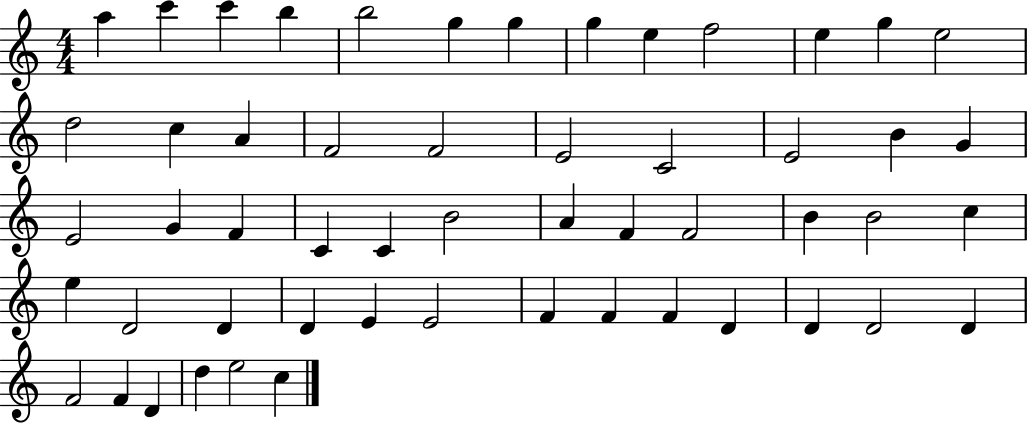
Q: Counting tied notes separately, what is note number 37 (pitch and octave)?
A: D4